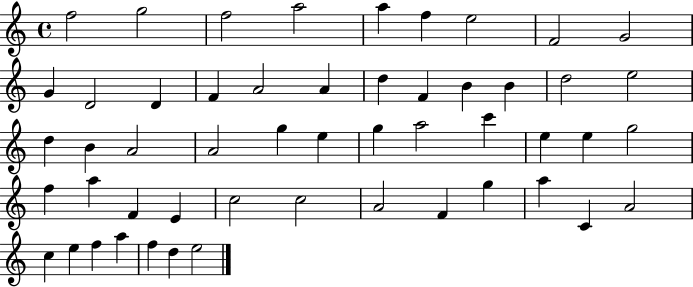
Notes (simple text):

F5/h G5/h F5/h A5/h A5/q F5/q E5/h F4/h G4/h G4/q D4/h D4/q F4/q A4/h A4/q D5/q F4/q B4/q B4/q D5/h E5/h D5/q B4/q A4/h A4/h G5/q E5/q G5/q A5/h C6/q E5/q E5/q G5/h F5/q A5/q F4/q E4/q C5/h C5/h A4/h F4/q G5/q A5/q C4/q A4/h C5/q E5/q F5/q A5/q F5/q D5/q E5/h